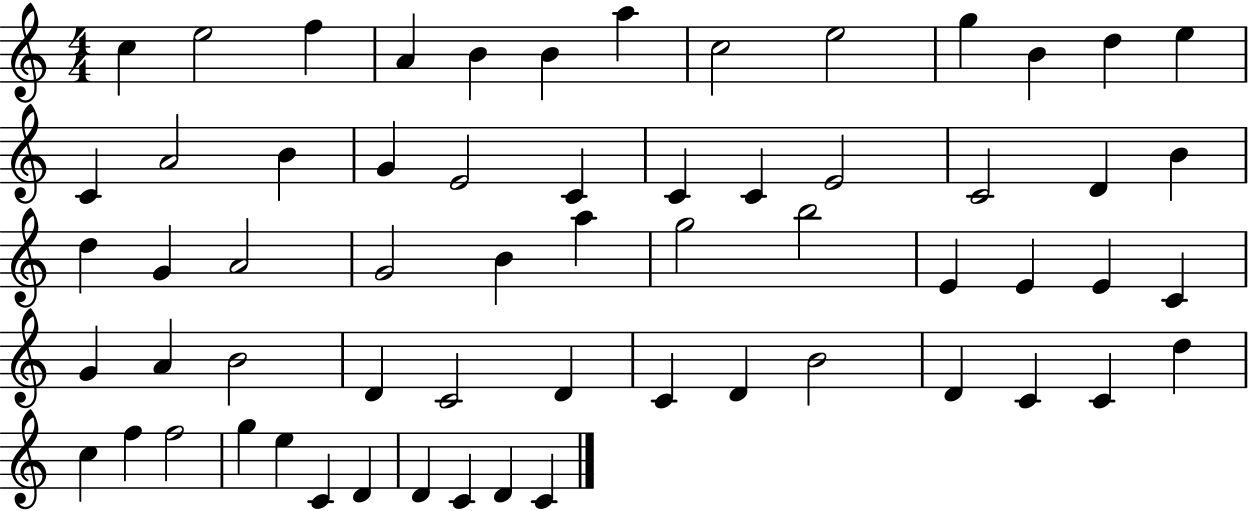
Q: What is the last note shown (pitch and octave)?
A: C4